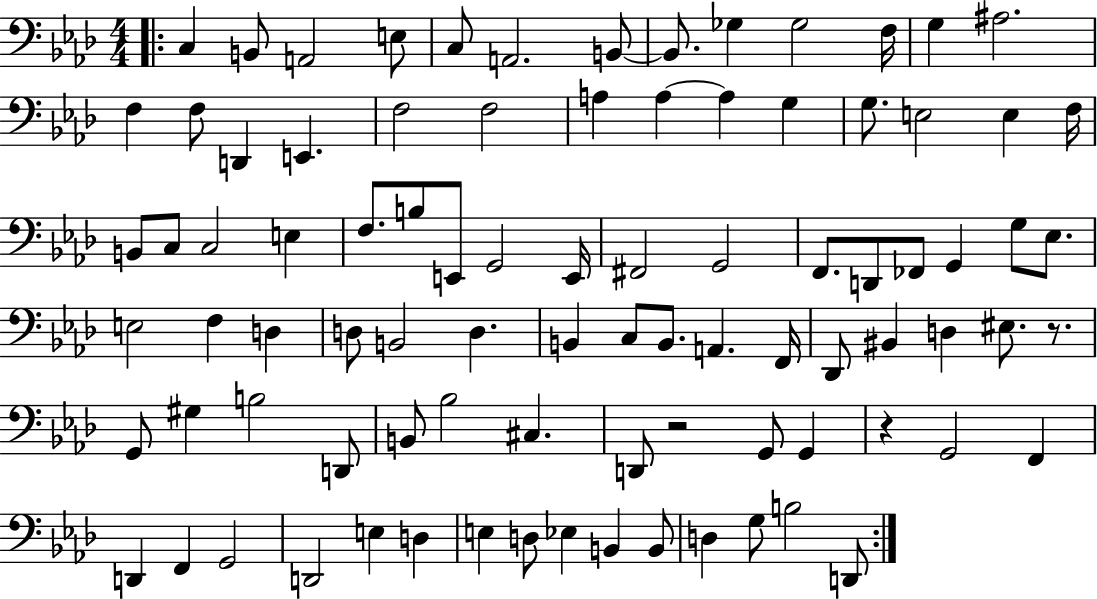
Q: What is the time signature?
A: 4/4